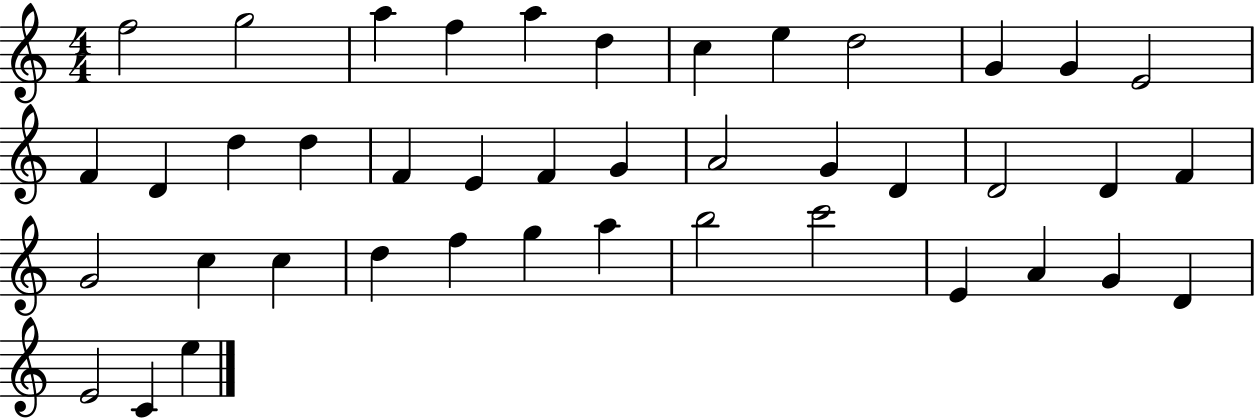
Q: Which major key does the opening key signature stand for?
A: C major